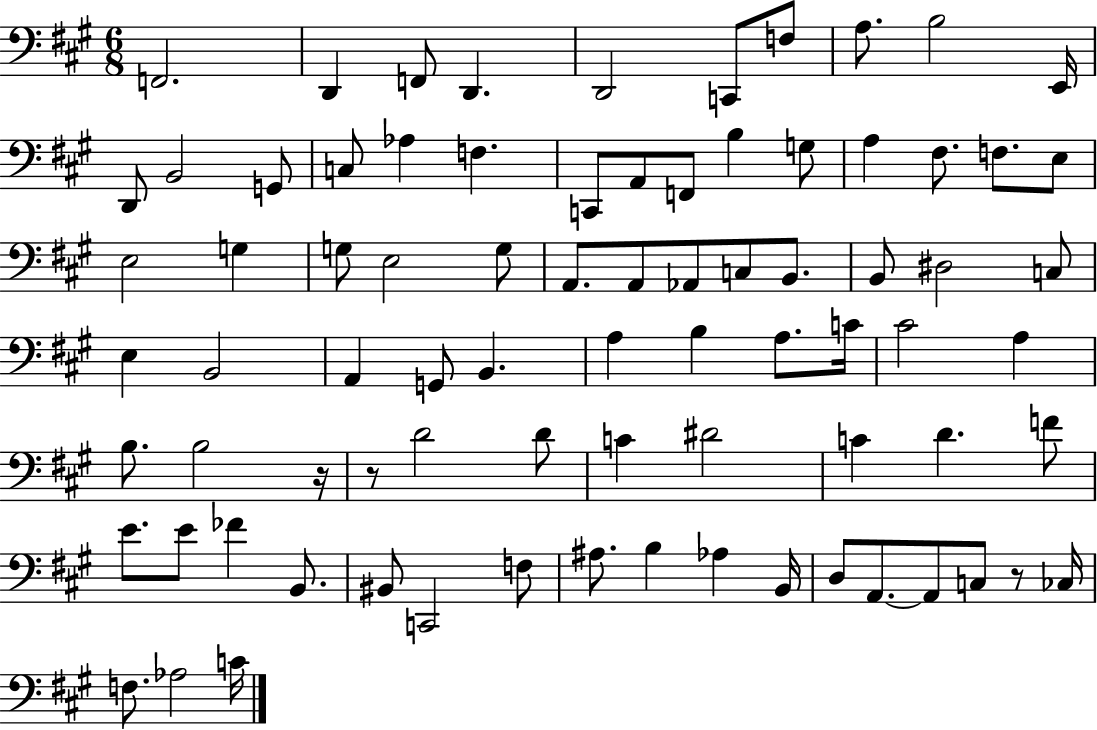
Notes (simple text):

F2/h. D2/q F2/e D2/q. D2/h C2/e F3/e A3/e. B3/h E2/s D2/e B2/h G2/e C3/e Ab3/q F3/q. C2/e A2/e F2/e B3/q G3/e A3/q F#3/e. F3/e. E3/e E3/h G3/q G3/e E3/h G3/e A2/e. A2/e Ab2/e C3/e B2/e. B2/e D#3/h C3/e E3/q B2/h A2/q G2/e B2/q. A3/q B3/q A3/e. C4/s C#4/h A3/q B3/e. B3/h R/s R/e D4/h D4/e C4/q D#4/h C4/q D4/q. F4/e E4/e. E4/e Fb4/q B2/e. B#2/e C2/h F3/e A#3/e. B3/q Ab3/q B2/s D3/e A2/e. A2/e C3/e R/e Cb3/s F3/e. Ab3/h C4/s